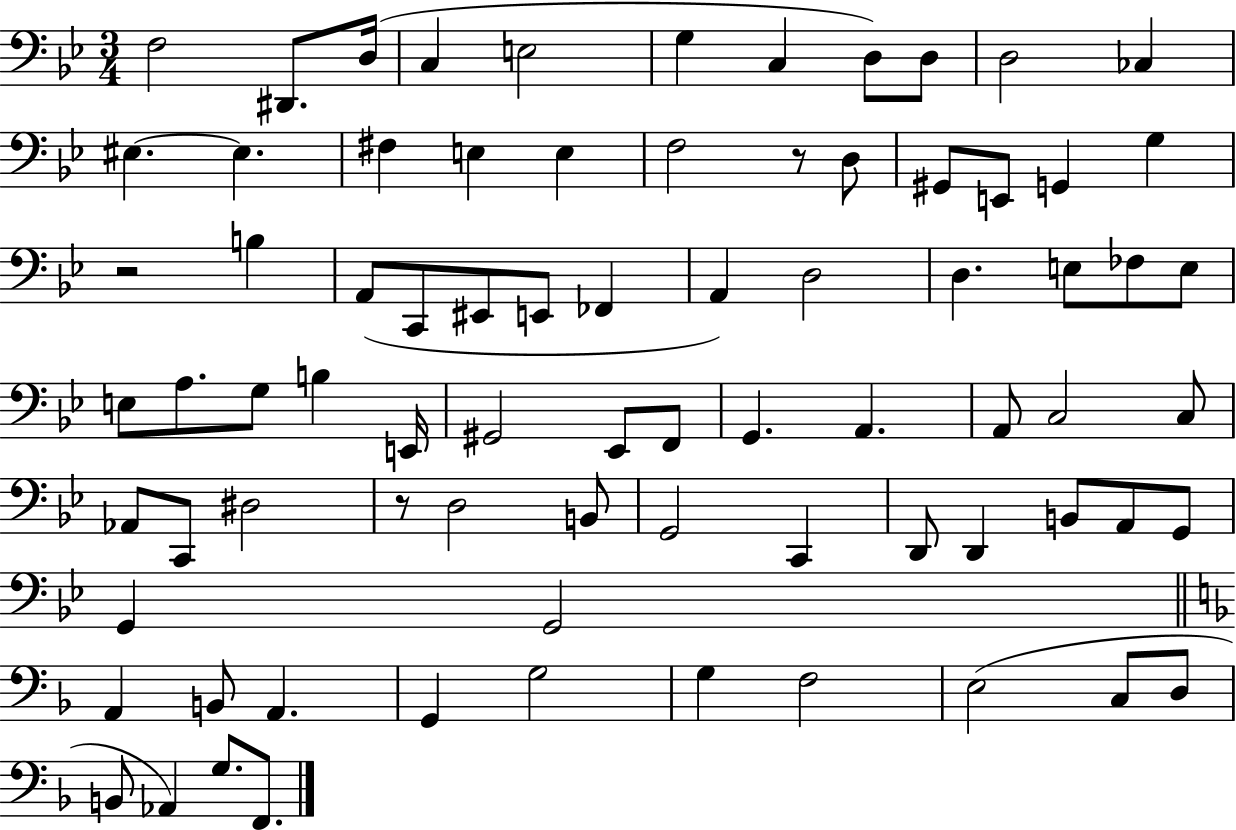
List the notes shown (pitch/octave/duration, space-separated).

F3/h D#2/e. D3/s C3/q E3/h G3/q C3/q D3/e D3/e D3/h Cb3/q E#3/q. E#3/q. F#3/q E3/q E3/q F3/h R/e D3/e G#2/e E2/e G2/q G3/q R/h B3/q A2/e C2/e E#2/e E2/e Fb2/q A2/q D3/h D3/q. E3/e Fb3/e E3/e E3/e A3/e. G3/e B3/q E2/s G#2/h Eb2/e F2/e G2/q. A2/q. A2/e C3/h C3/e Ab2/e C2/e D#3/h R/e D3/h B2/e G2/h C2/q D2/e D2/q B2/e A2/e G2/e G2/q G2/h A2/q B2/e A2/q. G2/q G3/h G3/q F3/h E3/h C3/e D3/e B2/e Ab2/q G3/e. F2/e.